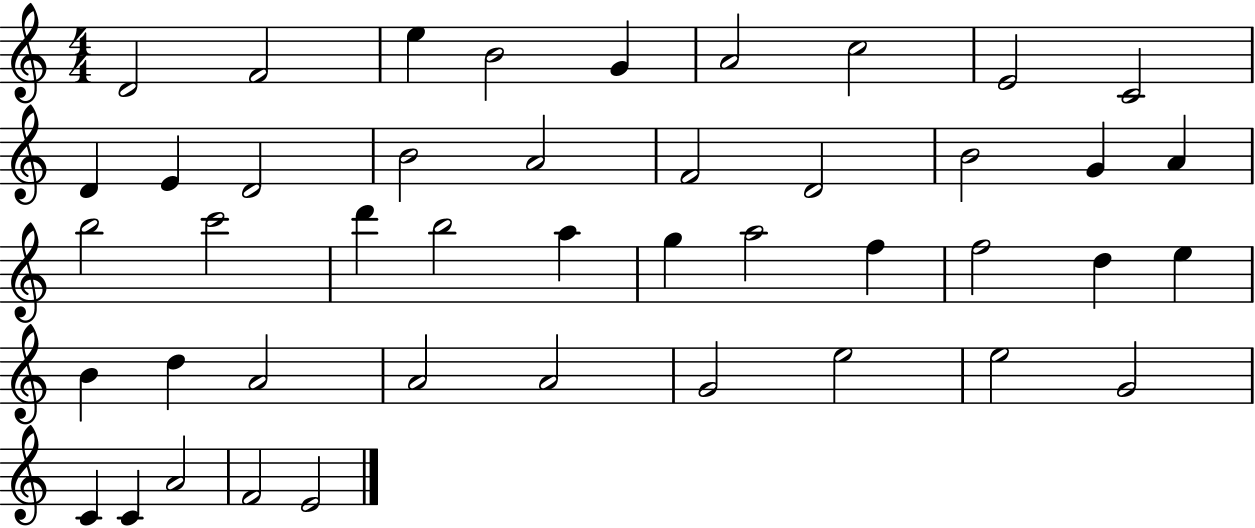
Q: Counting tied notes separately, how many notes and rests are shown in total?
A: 44